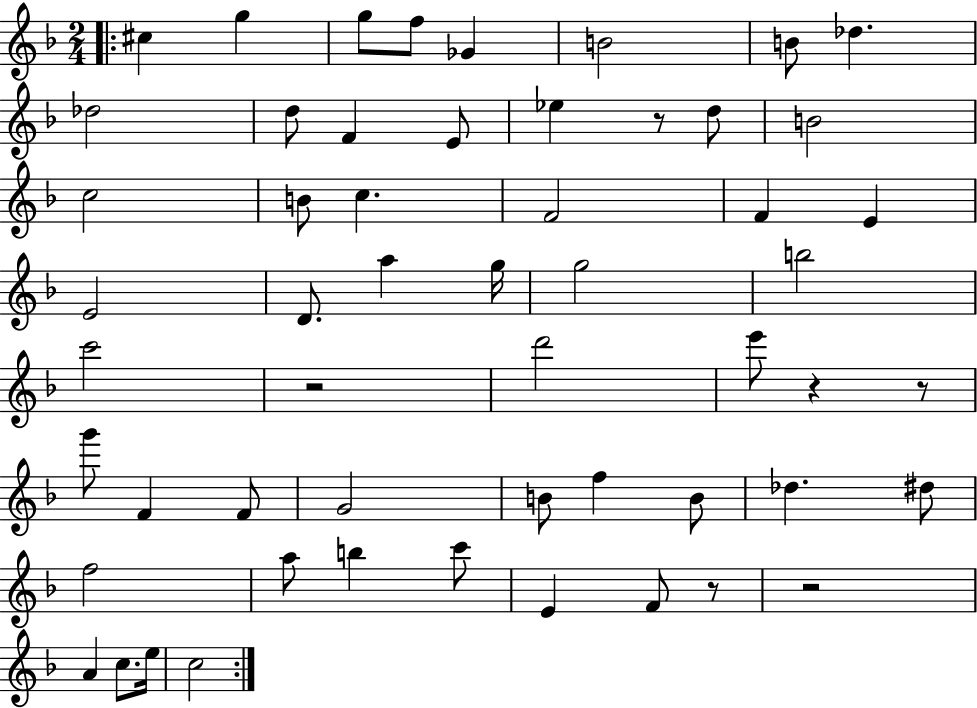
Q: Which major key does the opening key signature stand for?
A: F major